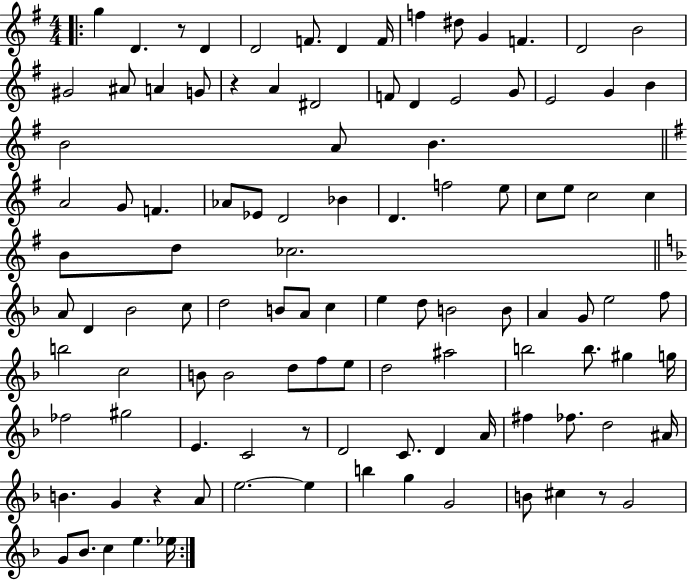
X:1
T:
M:4/4
L:1/8
K:G
|: g2 D3 z D2 | D4 =F3/2 D2 =F/2 | =f2 ^d G2 =F3 | D4 B4 |
^G4 ^A =A2 =G | z2 A2 ^D4 | =F D2 E4 G | E4 G2 B2 |
B4 A B3 ||
K:Em
A4 G =F3 | _A _E D4 _B2 | D3 =f4 e | c e c4 c2 |
B d _c6 ||
K:F
A D2 B4 c | d4 =B A c2 | e2 d =B4 =B | A2 G e4 f |
=b4 c4 | =B =B4 d f e | d4 ^a4 | =b4 =b3/2 ^g2 =g/2 |
_f4 ^g4 | E3 C4 z | D4 C3/2 D2 A/2 | ^f2 _f3/2 d4 ^A/2 |
=B3 G2 z2 A | e6- e2 | =b2 g2 G4 | =B ^c2 z G4 |
G B3/2 c2 e3 _e/2 :|